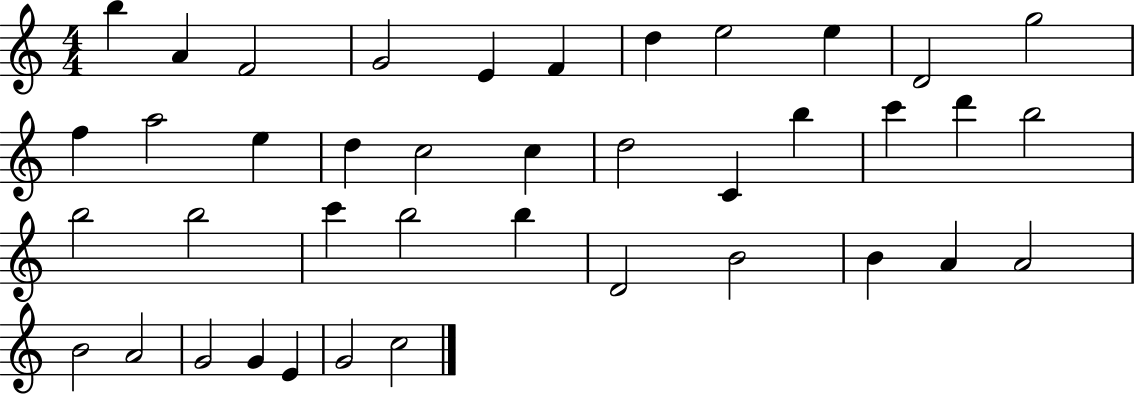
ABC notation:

X:1
T:
M:4/4
L:1/8
K:C
b2 A2 F4 | G4 E2 F2 | d2 e4 e2 | D4 g4 |
f2 a4 e2 | d2 c4 c2 | d4 C2 b2 | c'2 d'2 b4 |
b4 b4 | c'2 b4 b2 | D4 B4 | B2 A2 A4 |
B4 A4 | G4 G2 E2 | G4 c4 |]